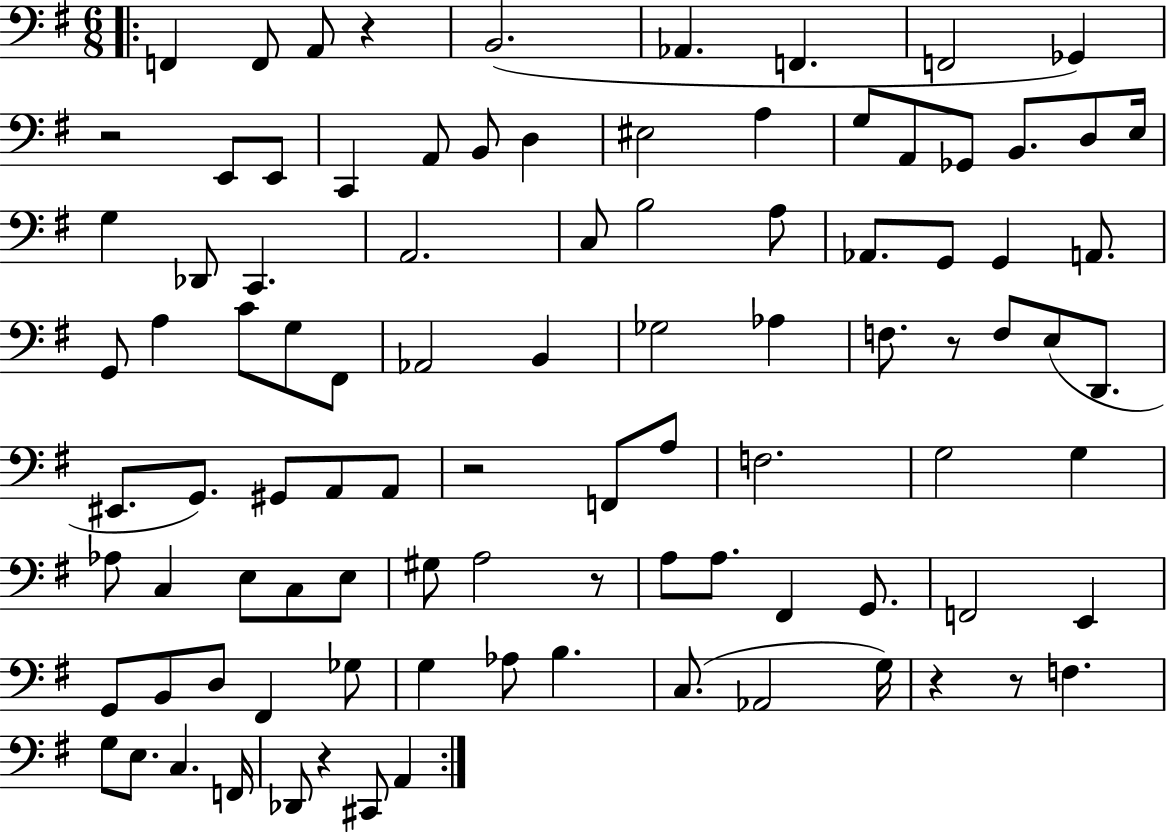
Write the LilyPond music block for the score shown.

{
  \clef bass
  \numericTimeSignature
  \time 6/8
  \key g \major
  \repeat volta 2 { \bar ".|:" f,4 f,8 a,8 r4 | b,2.( | aes,4. f,4. | f,2 ges,4) | \break r2 e,8 e,8 | c,4 a,8 b,8 d4 | eis2 a4 | g8 a,8 ges,8 b,8. d8 e16 | \break g4 des,8 c,4. | a,2. | c8 b2 a8 | aes,8. g,8 g,4 a,8. | \break g,8 a4 c'8 g8 fis,8 | aes,2 b,4 | ges2 aes4 | f8. r8 f8 e8( d,8. | \break eis,8. g,8.) gis,8 a,8 a,8 | r2 f,8 a8 | f2. | g2 g4 | \break aes8 c4 e8 c8 e8 | gis8 a2 r8 | a8 a8. fis,4 g,8. | f,2 e,4 | \break g,8 b,8 d8 fis,4 ges8 | g4 aes8 b4. | c8.( aes,2 g16) | r4 r8 f4. | \break g8 e8. c4. f,16 | des,8 r4 cis,8 a,4 | }
}